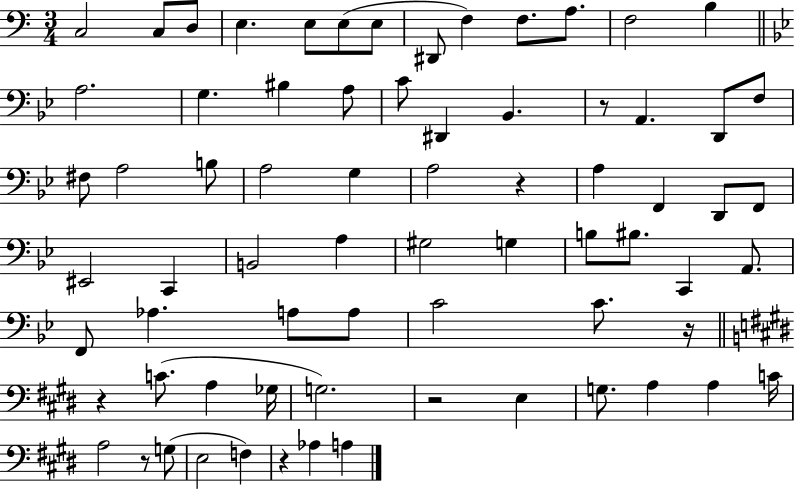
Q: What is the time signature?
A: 3/4